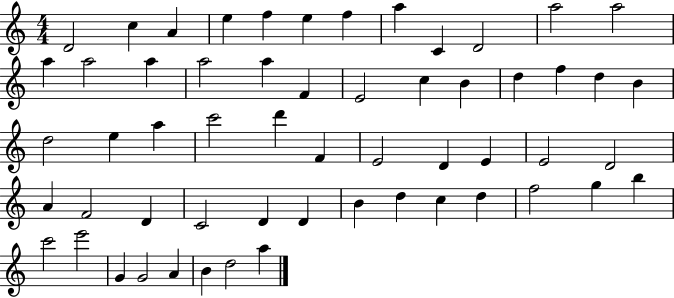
X:1
T:
M:4/4
L:1/8
K:C
D4 c2 A2 | e2 f2 e2 f2 | a2 C2 D4 | a4 a4 |
a2 a4 a2 | a4 a2 F2 | E4 c2 B2 | d2 f2 d2 B2 |
d4 e2 a2 | c'4 d'2 F2 | E4 D2 E2 | E4 D4 |
A2 F4 D2 | C4 D2 D2 | B2 d2 c2 d2 | f4 g2 b2 |
c'4 e'4 | G2 G4 A2 | B2 d4 a2 |]